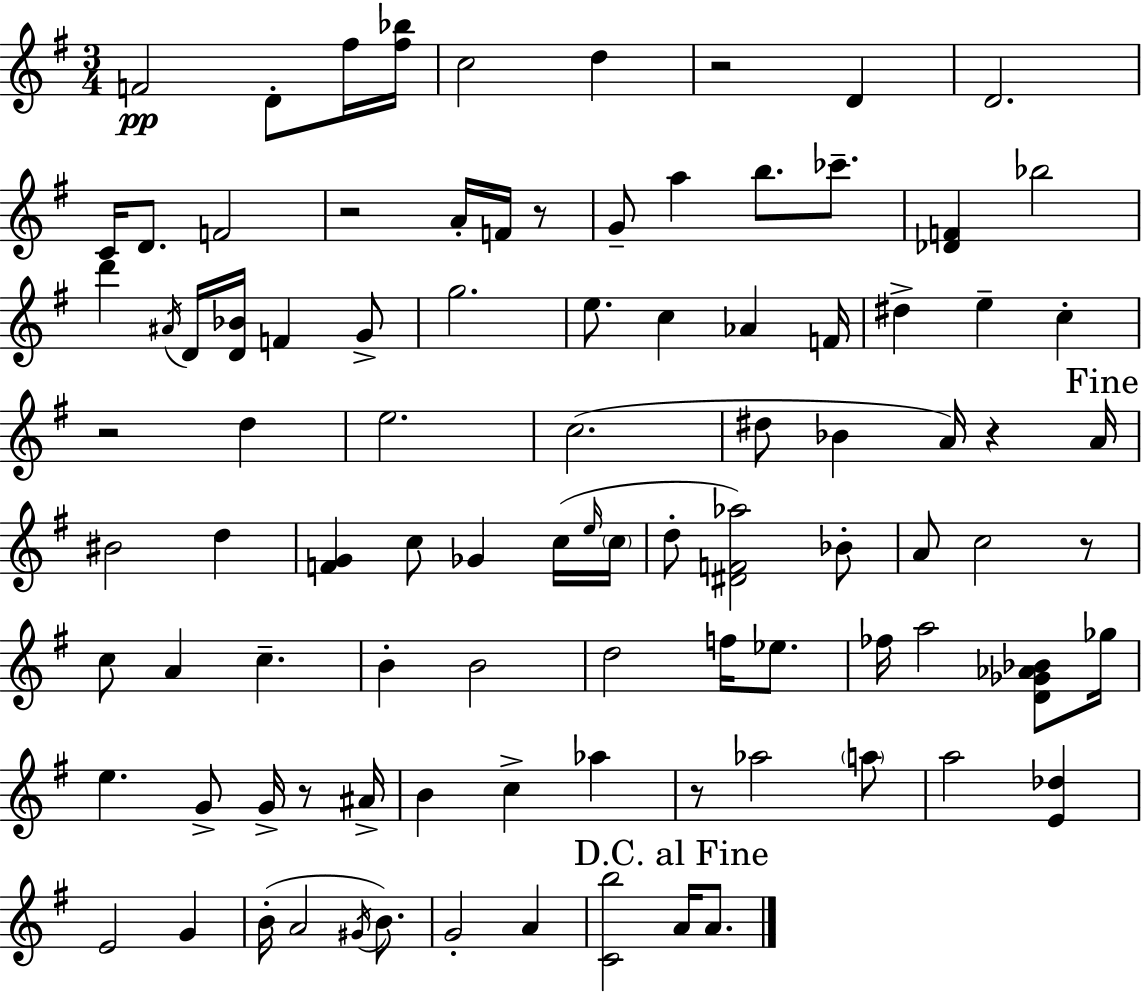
F4/h D4/e F#5/s [F#5,Bb5]/s C5/h D5/q R/h D4/q D4/h. C4/s D4/e. F4/h R/h A4/s F4/s R/e G4/e A5/q B5/e. Cb6/e. [Db4,F4]/q Bb5/h D6/q {A#4/s} D4/s [D4,Bb4]/s F4/q G4/e G5/h. E5/e. C5/q Ab4/q F4/s D#5/q E5/q C5/q R/h D5/q E5/h. C5/h. D#5/e Bb4/q A4/s R/q A4/s B#4/h D5/q [F4,G4]/q C5/e Gb4/q C5/s {E5/s} C5/s D5/e [D#4,F4,Ab5]/h Bb4/e A4/e C5/h R/e C5/e A4/q C5/q. B4/q B4/h D5/h F5/s Eb5/e. Fb5/s A5/h [D4,Gb4,Ab4,Bb4]/e Gb5/s E5/q. G4/e G4/s R/e A#4/s B4/q C5/q Ab5/q R/e Ab5/h A5/e A5/h [E4,Db5]/q E4/h G4/q B4/s A4/h {G#4/s} B4/e. G4/h A4/q [C4,B5]/h A4/s A4/e.